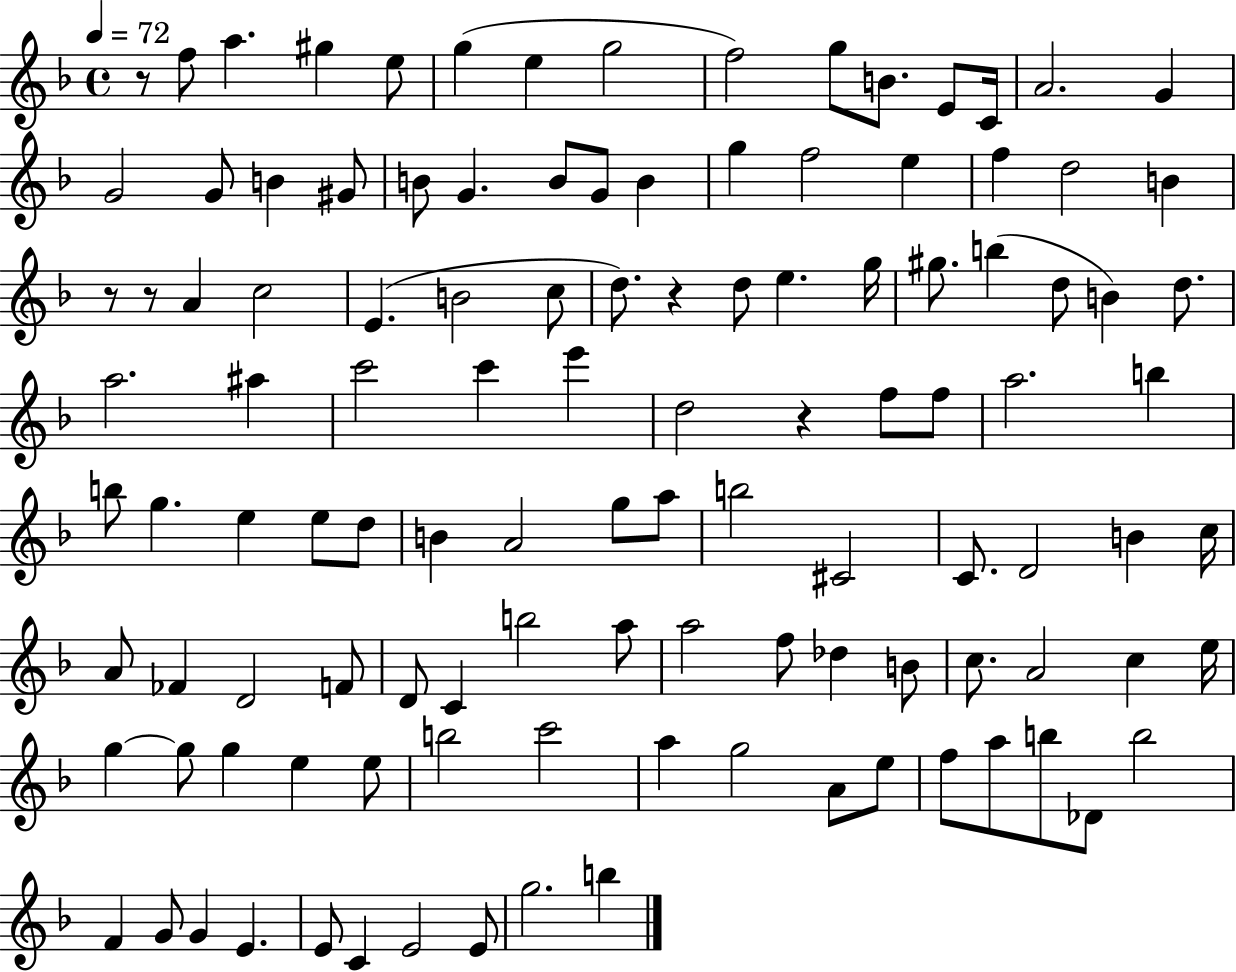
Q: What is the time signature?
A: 4/4